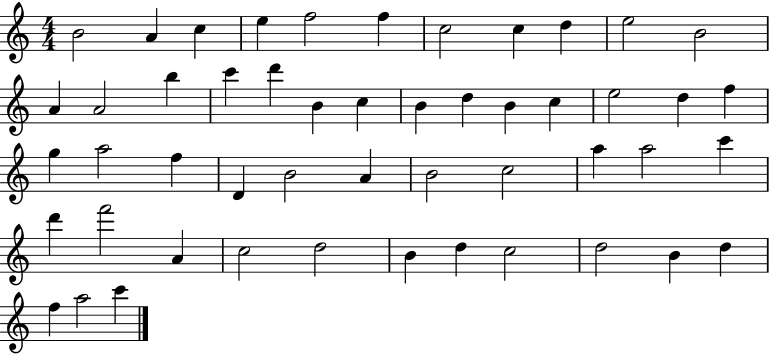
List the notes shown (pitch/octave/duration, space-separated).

B4/h A4/q C5/q E5/q F5/h F5/q C5/h C5/q D5/q E5/h B4/h A4/q A4/h B5/q C6/q D6/q B4/q C5/q B4/q D5/q B4/q C5/q E5/h D5/q F5/q G5/q A5/h F5/q D4/q B4/h A4/q B4/h C5/h A5/q A5/h C6/q D6/q F6/h A4/q C5/h D5/h B4/q D5/q C5/h D5/h B4/q D5/q F5/q A5/h C6/q